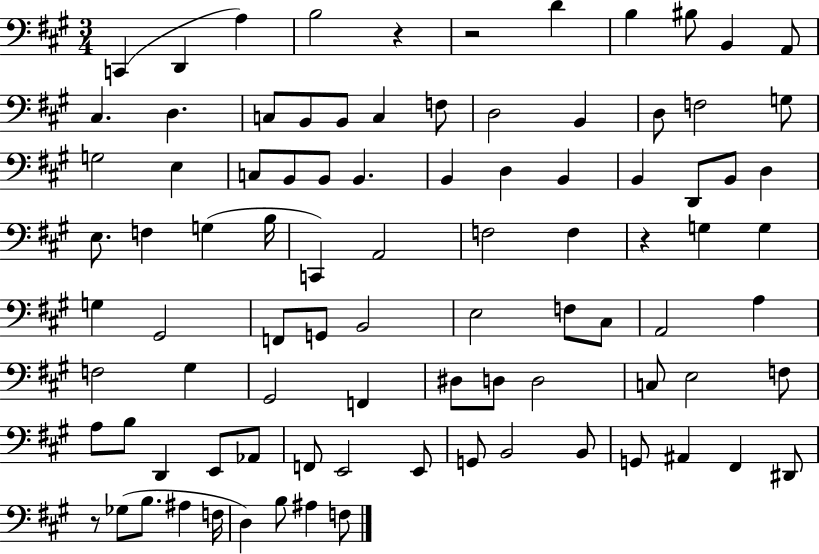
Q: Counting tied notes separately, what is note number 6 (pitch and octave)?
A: B3